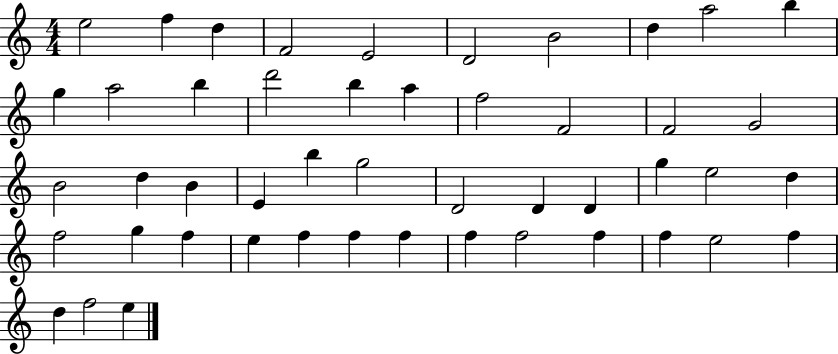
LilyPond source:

{
  \clef treble
  \numericTimeSignature
  \time 4/4
  \key c \major
  e''2 f''4 d''4 | f'2 e'2 | d'2 b'2 | d''4 a''2 b''4 | \break g''4 a''2 b''4 | d'''2 b''4 a''4 | f''2 f'2 | f'2 g'2 | \break b'2 d''4 b'4 | e'4 b''4 g''2 | d'2 d'4 d'4 | g''4 e''2 d''4 | \break f''2 g''4 f''4 | e''4 f''4 f''4 f''4 | f''4 f''2 f''4 | f''4 e''2 f''4 | \break d''4 f''2 e''4 | \bar "|."
}